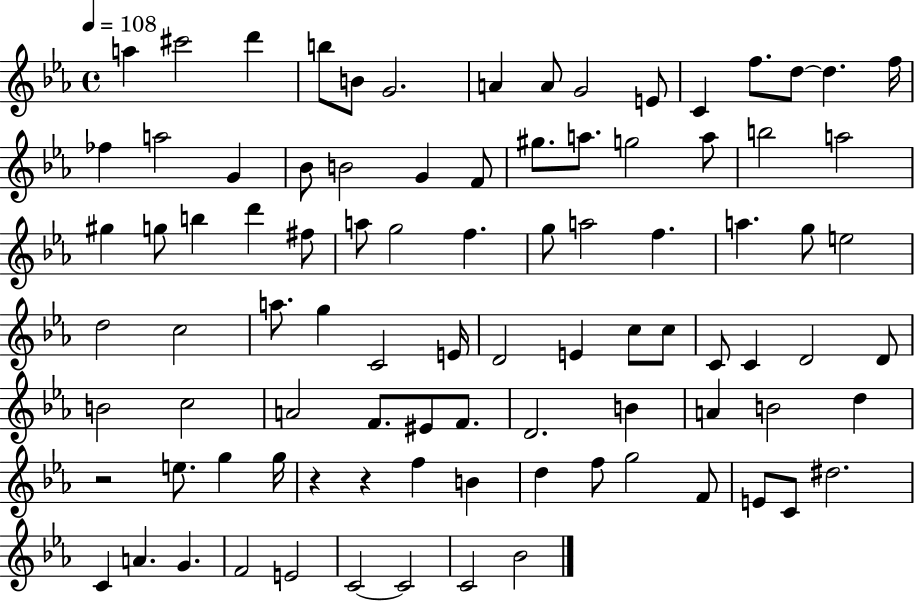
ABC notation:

X:1
T:
M:C
L:1/8
Q:1/4=108
K:Eb
=a2 ^c'4 d'2 | =b =B G6 | =A2 =A G4 =E | C2 f3/2 d- d3 f/2 |
_f2 =a4 G2 | B =B4 G2 F | ^g3/2 =a3/2 =g4 =a | =b4 =a4 |
^g2 =g =b2 d'2 ^f | =a g4 f3 | g =a4 f3 | =a3 g =e4 |
d4 c4 | =a3/2 g2 C4 =E/2 | D4 =E2 c c | C C2 D4 D |
=B4 c4 | =A4 F3/2 ^E F3/2 | D6 =B2 | =A2 =B4 d2 |
z4 =e3/2 g2 g/2 | z2 z2 f2 =B2 | d2 f g4 F | =E C ^d6 |
C2 =A3 G3 | F4 =E4 | C4- C4 | C4 B4 |]